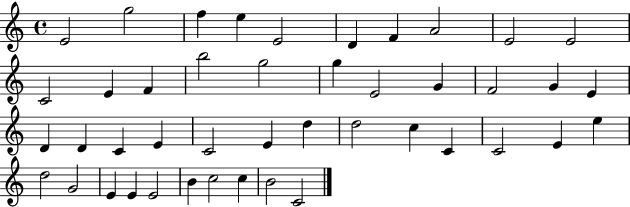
{
  \clef treble
  \time 4/4
  \defaultTimeSignature
  \key c \major
  e'2 g''2 | f''4 e''4 e'2 | d'4 f'4 a'2 | e'2 e'2 | \break c'2 e'4 f'4 | b''2 g''2 | g''4 e'2 g'4 | f'2 g'4 e'4 | \break d'4 d'4 c'4 e'4 | c'2 e'4 d''4 | d''2 c''4 c'4 | c'2 e'4 e''4 | \break d''2 g'2 | e'4 e'4 e'2 | b'4 c''2 c''4 | b'2 c'2 | \break \bar "|."
}